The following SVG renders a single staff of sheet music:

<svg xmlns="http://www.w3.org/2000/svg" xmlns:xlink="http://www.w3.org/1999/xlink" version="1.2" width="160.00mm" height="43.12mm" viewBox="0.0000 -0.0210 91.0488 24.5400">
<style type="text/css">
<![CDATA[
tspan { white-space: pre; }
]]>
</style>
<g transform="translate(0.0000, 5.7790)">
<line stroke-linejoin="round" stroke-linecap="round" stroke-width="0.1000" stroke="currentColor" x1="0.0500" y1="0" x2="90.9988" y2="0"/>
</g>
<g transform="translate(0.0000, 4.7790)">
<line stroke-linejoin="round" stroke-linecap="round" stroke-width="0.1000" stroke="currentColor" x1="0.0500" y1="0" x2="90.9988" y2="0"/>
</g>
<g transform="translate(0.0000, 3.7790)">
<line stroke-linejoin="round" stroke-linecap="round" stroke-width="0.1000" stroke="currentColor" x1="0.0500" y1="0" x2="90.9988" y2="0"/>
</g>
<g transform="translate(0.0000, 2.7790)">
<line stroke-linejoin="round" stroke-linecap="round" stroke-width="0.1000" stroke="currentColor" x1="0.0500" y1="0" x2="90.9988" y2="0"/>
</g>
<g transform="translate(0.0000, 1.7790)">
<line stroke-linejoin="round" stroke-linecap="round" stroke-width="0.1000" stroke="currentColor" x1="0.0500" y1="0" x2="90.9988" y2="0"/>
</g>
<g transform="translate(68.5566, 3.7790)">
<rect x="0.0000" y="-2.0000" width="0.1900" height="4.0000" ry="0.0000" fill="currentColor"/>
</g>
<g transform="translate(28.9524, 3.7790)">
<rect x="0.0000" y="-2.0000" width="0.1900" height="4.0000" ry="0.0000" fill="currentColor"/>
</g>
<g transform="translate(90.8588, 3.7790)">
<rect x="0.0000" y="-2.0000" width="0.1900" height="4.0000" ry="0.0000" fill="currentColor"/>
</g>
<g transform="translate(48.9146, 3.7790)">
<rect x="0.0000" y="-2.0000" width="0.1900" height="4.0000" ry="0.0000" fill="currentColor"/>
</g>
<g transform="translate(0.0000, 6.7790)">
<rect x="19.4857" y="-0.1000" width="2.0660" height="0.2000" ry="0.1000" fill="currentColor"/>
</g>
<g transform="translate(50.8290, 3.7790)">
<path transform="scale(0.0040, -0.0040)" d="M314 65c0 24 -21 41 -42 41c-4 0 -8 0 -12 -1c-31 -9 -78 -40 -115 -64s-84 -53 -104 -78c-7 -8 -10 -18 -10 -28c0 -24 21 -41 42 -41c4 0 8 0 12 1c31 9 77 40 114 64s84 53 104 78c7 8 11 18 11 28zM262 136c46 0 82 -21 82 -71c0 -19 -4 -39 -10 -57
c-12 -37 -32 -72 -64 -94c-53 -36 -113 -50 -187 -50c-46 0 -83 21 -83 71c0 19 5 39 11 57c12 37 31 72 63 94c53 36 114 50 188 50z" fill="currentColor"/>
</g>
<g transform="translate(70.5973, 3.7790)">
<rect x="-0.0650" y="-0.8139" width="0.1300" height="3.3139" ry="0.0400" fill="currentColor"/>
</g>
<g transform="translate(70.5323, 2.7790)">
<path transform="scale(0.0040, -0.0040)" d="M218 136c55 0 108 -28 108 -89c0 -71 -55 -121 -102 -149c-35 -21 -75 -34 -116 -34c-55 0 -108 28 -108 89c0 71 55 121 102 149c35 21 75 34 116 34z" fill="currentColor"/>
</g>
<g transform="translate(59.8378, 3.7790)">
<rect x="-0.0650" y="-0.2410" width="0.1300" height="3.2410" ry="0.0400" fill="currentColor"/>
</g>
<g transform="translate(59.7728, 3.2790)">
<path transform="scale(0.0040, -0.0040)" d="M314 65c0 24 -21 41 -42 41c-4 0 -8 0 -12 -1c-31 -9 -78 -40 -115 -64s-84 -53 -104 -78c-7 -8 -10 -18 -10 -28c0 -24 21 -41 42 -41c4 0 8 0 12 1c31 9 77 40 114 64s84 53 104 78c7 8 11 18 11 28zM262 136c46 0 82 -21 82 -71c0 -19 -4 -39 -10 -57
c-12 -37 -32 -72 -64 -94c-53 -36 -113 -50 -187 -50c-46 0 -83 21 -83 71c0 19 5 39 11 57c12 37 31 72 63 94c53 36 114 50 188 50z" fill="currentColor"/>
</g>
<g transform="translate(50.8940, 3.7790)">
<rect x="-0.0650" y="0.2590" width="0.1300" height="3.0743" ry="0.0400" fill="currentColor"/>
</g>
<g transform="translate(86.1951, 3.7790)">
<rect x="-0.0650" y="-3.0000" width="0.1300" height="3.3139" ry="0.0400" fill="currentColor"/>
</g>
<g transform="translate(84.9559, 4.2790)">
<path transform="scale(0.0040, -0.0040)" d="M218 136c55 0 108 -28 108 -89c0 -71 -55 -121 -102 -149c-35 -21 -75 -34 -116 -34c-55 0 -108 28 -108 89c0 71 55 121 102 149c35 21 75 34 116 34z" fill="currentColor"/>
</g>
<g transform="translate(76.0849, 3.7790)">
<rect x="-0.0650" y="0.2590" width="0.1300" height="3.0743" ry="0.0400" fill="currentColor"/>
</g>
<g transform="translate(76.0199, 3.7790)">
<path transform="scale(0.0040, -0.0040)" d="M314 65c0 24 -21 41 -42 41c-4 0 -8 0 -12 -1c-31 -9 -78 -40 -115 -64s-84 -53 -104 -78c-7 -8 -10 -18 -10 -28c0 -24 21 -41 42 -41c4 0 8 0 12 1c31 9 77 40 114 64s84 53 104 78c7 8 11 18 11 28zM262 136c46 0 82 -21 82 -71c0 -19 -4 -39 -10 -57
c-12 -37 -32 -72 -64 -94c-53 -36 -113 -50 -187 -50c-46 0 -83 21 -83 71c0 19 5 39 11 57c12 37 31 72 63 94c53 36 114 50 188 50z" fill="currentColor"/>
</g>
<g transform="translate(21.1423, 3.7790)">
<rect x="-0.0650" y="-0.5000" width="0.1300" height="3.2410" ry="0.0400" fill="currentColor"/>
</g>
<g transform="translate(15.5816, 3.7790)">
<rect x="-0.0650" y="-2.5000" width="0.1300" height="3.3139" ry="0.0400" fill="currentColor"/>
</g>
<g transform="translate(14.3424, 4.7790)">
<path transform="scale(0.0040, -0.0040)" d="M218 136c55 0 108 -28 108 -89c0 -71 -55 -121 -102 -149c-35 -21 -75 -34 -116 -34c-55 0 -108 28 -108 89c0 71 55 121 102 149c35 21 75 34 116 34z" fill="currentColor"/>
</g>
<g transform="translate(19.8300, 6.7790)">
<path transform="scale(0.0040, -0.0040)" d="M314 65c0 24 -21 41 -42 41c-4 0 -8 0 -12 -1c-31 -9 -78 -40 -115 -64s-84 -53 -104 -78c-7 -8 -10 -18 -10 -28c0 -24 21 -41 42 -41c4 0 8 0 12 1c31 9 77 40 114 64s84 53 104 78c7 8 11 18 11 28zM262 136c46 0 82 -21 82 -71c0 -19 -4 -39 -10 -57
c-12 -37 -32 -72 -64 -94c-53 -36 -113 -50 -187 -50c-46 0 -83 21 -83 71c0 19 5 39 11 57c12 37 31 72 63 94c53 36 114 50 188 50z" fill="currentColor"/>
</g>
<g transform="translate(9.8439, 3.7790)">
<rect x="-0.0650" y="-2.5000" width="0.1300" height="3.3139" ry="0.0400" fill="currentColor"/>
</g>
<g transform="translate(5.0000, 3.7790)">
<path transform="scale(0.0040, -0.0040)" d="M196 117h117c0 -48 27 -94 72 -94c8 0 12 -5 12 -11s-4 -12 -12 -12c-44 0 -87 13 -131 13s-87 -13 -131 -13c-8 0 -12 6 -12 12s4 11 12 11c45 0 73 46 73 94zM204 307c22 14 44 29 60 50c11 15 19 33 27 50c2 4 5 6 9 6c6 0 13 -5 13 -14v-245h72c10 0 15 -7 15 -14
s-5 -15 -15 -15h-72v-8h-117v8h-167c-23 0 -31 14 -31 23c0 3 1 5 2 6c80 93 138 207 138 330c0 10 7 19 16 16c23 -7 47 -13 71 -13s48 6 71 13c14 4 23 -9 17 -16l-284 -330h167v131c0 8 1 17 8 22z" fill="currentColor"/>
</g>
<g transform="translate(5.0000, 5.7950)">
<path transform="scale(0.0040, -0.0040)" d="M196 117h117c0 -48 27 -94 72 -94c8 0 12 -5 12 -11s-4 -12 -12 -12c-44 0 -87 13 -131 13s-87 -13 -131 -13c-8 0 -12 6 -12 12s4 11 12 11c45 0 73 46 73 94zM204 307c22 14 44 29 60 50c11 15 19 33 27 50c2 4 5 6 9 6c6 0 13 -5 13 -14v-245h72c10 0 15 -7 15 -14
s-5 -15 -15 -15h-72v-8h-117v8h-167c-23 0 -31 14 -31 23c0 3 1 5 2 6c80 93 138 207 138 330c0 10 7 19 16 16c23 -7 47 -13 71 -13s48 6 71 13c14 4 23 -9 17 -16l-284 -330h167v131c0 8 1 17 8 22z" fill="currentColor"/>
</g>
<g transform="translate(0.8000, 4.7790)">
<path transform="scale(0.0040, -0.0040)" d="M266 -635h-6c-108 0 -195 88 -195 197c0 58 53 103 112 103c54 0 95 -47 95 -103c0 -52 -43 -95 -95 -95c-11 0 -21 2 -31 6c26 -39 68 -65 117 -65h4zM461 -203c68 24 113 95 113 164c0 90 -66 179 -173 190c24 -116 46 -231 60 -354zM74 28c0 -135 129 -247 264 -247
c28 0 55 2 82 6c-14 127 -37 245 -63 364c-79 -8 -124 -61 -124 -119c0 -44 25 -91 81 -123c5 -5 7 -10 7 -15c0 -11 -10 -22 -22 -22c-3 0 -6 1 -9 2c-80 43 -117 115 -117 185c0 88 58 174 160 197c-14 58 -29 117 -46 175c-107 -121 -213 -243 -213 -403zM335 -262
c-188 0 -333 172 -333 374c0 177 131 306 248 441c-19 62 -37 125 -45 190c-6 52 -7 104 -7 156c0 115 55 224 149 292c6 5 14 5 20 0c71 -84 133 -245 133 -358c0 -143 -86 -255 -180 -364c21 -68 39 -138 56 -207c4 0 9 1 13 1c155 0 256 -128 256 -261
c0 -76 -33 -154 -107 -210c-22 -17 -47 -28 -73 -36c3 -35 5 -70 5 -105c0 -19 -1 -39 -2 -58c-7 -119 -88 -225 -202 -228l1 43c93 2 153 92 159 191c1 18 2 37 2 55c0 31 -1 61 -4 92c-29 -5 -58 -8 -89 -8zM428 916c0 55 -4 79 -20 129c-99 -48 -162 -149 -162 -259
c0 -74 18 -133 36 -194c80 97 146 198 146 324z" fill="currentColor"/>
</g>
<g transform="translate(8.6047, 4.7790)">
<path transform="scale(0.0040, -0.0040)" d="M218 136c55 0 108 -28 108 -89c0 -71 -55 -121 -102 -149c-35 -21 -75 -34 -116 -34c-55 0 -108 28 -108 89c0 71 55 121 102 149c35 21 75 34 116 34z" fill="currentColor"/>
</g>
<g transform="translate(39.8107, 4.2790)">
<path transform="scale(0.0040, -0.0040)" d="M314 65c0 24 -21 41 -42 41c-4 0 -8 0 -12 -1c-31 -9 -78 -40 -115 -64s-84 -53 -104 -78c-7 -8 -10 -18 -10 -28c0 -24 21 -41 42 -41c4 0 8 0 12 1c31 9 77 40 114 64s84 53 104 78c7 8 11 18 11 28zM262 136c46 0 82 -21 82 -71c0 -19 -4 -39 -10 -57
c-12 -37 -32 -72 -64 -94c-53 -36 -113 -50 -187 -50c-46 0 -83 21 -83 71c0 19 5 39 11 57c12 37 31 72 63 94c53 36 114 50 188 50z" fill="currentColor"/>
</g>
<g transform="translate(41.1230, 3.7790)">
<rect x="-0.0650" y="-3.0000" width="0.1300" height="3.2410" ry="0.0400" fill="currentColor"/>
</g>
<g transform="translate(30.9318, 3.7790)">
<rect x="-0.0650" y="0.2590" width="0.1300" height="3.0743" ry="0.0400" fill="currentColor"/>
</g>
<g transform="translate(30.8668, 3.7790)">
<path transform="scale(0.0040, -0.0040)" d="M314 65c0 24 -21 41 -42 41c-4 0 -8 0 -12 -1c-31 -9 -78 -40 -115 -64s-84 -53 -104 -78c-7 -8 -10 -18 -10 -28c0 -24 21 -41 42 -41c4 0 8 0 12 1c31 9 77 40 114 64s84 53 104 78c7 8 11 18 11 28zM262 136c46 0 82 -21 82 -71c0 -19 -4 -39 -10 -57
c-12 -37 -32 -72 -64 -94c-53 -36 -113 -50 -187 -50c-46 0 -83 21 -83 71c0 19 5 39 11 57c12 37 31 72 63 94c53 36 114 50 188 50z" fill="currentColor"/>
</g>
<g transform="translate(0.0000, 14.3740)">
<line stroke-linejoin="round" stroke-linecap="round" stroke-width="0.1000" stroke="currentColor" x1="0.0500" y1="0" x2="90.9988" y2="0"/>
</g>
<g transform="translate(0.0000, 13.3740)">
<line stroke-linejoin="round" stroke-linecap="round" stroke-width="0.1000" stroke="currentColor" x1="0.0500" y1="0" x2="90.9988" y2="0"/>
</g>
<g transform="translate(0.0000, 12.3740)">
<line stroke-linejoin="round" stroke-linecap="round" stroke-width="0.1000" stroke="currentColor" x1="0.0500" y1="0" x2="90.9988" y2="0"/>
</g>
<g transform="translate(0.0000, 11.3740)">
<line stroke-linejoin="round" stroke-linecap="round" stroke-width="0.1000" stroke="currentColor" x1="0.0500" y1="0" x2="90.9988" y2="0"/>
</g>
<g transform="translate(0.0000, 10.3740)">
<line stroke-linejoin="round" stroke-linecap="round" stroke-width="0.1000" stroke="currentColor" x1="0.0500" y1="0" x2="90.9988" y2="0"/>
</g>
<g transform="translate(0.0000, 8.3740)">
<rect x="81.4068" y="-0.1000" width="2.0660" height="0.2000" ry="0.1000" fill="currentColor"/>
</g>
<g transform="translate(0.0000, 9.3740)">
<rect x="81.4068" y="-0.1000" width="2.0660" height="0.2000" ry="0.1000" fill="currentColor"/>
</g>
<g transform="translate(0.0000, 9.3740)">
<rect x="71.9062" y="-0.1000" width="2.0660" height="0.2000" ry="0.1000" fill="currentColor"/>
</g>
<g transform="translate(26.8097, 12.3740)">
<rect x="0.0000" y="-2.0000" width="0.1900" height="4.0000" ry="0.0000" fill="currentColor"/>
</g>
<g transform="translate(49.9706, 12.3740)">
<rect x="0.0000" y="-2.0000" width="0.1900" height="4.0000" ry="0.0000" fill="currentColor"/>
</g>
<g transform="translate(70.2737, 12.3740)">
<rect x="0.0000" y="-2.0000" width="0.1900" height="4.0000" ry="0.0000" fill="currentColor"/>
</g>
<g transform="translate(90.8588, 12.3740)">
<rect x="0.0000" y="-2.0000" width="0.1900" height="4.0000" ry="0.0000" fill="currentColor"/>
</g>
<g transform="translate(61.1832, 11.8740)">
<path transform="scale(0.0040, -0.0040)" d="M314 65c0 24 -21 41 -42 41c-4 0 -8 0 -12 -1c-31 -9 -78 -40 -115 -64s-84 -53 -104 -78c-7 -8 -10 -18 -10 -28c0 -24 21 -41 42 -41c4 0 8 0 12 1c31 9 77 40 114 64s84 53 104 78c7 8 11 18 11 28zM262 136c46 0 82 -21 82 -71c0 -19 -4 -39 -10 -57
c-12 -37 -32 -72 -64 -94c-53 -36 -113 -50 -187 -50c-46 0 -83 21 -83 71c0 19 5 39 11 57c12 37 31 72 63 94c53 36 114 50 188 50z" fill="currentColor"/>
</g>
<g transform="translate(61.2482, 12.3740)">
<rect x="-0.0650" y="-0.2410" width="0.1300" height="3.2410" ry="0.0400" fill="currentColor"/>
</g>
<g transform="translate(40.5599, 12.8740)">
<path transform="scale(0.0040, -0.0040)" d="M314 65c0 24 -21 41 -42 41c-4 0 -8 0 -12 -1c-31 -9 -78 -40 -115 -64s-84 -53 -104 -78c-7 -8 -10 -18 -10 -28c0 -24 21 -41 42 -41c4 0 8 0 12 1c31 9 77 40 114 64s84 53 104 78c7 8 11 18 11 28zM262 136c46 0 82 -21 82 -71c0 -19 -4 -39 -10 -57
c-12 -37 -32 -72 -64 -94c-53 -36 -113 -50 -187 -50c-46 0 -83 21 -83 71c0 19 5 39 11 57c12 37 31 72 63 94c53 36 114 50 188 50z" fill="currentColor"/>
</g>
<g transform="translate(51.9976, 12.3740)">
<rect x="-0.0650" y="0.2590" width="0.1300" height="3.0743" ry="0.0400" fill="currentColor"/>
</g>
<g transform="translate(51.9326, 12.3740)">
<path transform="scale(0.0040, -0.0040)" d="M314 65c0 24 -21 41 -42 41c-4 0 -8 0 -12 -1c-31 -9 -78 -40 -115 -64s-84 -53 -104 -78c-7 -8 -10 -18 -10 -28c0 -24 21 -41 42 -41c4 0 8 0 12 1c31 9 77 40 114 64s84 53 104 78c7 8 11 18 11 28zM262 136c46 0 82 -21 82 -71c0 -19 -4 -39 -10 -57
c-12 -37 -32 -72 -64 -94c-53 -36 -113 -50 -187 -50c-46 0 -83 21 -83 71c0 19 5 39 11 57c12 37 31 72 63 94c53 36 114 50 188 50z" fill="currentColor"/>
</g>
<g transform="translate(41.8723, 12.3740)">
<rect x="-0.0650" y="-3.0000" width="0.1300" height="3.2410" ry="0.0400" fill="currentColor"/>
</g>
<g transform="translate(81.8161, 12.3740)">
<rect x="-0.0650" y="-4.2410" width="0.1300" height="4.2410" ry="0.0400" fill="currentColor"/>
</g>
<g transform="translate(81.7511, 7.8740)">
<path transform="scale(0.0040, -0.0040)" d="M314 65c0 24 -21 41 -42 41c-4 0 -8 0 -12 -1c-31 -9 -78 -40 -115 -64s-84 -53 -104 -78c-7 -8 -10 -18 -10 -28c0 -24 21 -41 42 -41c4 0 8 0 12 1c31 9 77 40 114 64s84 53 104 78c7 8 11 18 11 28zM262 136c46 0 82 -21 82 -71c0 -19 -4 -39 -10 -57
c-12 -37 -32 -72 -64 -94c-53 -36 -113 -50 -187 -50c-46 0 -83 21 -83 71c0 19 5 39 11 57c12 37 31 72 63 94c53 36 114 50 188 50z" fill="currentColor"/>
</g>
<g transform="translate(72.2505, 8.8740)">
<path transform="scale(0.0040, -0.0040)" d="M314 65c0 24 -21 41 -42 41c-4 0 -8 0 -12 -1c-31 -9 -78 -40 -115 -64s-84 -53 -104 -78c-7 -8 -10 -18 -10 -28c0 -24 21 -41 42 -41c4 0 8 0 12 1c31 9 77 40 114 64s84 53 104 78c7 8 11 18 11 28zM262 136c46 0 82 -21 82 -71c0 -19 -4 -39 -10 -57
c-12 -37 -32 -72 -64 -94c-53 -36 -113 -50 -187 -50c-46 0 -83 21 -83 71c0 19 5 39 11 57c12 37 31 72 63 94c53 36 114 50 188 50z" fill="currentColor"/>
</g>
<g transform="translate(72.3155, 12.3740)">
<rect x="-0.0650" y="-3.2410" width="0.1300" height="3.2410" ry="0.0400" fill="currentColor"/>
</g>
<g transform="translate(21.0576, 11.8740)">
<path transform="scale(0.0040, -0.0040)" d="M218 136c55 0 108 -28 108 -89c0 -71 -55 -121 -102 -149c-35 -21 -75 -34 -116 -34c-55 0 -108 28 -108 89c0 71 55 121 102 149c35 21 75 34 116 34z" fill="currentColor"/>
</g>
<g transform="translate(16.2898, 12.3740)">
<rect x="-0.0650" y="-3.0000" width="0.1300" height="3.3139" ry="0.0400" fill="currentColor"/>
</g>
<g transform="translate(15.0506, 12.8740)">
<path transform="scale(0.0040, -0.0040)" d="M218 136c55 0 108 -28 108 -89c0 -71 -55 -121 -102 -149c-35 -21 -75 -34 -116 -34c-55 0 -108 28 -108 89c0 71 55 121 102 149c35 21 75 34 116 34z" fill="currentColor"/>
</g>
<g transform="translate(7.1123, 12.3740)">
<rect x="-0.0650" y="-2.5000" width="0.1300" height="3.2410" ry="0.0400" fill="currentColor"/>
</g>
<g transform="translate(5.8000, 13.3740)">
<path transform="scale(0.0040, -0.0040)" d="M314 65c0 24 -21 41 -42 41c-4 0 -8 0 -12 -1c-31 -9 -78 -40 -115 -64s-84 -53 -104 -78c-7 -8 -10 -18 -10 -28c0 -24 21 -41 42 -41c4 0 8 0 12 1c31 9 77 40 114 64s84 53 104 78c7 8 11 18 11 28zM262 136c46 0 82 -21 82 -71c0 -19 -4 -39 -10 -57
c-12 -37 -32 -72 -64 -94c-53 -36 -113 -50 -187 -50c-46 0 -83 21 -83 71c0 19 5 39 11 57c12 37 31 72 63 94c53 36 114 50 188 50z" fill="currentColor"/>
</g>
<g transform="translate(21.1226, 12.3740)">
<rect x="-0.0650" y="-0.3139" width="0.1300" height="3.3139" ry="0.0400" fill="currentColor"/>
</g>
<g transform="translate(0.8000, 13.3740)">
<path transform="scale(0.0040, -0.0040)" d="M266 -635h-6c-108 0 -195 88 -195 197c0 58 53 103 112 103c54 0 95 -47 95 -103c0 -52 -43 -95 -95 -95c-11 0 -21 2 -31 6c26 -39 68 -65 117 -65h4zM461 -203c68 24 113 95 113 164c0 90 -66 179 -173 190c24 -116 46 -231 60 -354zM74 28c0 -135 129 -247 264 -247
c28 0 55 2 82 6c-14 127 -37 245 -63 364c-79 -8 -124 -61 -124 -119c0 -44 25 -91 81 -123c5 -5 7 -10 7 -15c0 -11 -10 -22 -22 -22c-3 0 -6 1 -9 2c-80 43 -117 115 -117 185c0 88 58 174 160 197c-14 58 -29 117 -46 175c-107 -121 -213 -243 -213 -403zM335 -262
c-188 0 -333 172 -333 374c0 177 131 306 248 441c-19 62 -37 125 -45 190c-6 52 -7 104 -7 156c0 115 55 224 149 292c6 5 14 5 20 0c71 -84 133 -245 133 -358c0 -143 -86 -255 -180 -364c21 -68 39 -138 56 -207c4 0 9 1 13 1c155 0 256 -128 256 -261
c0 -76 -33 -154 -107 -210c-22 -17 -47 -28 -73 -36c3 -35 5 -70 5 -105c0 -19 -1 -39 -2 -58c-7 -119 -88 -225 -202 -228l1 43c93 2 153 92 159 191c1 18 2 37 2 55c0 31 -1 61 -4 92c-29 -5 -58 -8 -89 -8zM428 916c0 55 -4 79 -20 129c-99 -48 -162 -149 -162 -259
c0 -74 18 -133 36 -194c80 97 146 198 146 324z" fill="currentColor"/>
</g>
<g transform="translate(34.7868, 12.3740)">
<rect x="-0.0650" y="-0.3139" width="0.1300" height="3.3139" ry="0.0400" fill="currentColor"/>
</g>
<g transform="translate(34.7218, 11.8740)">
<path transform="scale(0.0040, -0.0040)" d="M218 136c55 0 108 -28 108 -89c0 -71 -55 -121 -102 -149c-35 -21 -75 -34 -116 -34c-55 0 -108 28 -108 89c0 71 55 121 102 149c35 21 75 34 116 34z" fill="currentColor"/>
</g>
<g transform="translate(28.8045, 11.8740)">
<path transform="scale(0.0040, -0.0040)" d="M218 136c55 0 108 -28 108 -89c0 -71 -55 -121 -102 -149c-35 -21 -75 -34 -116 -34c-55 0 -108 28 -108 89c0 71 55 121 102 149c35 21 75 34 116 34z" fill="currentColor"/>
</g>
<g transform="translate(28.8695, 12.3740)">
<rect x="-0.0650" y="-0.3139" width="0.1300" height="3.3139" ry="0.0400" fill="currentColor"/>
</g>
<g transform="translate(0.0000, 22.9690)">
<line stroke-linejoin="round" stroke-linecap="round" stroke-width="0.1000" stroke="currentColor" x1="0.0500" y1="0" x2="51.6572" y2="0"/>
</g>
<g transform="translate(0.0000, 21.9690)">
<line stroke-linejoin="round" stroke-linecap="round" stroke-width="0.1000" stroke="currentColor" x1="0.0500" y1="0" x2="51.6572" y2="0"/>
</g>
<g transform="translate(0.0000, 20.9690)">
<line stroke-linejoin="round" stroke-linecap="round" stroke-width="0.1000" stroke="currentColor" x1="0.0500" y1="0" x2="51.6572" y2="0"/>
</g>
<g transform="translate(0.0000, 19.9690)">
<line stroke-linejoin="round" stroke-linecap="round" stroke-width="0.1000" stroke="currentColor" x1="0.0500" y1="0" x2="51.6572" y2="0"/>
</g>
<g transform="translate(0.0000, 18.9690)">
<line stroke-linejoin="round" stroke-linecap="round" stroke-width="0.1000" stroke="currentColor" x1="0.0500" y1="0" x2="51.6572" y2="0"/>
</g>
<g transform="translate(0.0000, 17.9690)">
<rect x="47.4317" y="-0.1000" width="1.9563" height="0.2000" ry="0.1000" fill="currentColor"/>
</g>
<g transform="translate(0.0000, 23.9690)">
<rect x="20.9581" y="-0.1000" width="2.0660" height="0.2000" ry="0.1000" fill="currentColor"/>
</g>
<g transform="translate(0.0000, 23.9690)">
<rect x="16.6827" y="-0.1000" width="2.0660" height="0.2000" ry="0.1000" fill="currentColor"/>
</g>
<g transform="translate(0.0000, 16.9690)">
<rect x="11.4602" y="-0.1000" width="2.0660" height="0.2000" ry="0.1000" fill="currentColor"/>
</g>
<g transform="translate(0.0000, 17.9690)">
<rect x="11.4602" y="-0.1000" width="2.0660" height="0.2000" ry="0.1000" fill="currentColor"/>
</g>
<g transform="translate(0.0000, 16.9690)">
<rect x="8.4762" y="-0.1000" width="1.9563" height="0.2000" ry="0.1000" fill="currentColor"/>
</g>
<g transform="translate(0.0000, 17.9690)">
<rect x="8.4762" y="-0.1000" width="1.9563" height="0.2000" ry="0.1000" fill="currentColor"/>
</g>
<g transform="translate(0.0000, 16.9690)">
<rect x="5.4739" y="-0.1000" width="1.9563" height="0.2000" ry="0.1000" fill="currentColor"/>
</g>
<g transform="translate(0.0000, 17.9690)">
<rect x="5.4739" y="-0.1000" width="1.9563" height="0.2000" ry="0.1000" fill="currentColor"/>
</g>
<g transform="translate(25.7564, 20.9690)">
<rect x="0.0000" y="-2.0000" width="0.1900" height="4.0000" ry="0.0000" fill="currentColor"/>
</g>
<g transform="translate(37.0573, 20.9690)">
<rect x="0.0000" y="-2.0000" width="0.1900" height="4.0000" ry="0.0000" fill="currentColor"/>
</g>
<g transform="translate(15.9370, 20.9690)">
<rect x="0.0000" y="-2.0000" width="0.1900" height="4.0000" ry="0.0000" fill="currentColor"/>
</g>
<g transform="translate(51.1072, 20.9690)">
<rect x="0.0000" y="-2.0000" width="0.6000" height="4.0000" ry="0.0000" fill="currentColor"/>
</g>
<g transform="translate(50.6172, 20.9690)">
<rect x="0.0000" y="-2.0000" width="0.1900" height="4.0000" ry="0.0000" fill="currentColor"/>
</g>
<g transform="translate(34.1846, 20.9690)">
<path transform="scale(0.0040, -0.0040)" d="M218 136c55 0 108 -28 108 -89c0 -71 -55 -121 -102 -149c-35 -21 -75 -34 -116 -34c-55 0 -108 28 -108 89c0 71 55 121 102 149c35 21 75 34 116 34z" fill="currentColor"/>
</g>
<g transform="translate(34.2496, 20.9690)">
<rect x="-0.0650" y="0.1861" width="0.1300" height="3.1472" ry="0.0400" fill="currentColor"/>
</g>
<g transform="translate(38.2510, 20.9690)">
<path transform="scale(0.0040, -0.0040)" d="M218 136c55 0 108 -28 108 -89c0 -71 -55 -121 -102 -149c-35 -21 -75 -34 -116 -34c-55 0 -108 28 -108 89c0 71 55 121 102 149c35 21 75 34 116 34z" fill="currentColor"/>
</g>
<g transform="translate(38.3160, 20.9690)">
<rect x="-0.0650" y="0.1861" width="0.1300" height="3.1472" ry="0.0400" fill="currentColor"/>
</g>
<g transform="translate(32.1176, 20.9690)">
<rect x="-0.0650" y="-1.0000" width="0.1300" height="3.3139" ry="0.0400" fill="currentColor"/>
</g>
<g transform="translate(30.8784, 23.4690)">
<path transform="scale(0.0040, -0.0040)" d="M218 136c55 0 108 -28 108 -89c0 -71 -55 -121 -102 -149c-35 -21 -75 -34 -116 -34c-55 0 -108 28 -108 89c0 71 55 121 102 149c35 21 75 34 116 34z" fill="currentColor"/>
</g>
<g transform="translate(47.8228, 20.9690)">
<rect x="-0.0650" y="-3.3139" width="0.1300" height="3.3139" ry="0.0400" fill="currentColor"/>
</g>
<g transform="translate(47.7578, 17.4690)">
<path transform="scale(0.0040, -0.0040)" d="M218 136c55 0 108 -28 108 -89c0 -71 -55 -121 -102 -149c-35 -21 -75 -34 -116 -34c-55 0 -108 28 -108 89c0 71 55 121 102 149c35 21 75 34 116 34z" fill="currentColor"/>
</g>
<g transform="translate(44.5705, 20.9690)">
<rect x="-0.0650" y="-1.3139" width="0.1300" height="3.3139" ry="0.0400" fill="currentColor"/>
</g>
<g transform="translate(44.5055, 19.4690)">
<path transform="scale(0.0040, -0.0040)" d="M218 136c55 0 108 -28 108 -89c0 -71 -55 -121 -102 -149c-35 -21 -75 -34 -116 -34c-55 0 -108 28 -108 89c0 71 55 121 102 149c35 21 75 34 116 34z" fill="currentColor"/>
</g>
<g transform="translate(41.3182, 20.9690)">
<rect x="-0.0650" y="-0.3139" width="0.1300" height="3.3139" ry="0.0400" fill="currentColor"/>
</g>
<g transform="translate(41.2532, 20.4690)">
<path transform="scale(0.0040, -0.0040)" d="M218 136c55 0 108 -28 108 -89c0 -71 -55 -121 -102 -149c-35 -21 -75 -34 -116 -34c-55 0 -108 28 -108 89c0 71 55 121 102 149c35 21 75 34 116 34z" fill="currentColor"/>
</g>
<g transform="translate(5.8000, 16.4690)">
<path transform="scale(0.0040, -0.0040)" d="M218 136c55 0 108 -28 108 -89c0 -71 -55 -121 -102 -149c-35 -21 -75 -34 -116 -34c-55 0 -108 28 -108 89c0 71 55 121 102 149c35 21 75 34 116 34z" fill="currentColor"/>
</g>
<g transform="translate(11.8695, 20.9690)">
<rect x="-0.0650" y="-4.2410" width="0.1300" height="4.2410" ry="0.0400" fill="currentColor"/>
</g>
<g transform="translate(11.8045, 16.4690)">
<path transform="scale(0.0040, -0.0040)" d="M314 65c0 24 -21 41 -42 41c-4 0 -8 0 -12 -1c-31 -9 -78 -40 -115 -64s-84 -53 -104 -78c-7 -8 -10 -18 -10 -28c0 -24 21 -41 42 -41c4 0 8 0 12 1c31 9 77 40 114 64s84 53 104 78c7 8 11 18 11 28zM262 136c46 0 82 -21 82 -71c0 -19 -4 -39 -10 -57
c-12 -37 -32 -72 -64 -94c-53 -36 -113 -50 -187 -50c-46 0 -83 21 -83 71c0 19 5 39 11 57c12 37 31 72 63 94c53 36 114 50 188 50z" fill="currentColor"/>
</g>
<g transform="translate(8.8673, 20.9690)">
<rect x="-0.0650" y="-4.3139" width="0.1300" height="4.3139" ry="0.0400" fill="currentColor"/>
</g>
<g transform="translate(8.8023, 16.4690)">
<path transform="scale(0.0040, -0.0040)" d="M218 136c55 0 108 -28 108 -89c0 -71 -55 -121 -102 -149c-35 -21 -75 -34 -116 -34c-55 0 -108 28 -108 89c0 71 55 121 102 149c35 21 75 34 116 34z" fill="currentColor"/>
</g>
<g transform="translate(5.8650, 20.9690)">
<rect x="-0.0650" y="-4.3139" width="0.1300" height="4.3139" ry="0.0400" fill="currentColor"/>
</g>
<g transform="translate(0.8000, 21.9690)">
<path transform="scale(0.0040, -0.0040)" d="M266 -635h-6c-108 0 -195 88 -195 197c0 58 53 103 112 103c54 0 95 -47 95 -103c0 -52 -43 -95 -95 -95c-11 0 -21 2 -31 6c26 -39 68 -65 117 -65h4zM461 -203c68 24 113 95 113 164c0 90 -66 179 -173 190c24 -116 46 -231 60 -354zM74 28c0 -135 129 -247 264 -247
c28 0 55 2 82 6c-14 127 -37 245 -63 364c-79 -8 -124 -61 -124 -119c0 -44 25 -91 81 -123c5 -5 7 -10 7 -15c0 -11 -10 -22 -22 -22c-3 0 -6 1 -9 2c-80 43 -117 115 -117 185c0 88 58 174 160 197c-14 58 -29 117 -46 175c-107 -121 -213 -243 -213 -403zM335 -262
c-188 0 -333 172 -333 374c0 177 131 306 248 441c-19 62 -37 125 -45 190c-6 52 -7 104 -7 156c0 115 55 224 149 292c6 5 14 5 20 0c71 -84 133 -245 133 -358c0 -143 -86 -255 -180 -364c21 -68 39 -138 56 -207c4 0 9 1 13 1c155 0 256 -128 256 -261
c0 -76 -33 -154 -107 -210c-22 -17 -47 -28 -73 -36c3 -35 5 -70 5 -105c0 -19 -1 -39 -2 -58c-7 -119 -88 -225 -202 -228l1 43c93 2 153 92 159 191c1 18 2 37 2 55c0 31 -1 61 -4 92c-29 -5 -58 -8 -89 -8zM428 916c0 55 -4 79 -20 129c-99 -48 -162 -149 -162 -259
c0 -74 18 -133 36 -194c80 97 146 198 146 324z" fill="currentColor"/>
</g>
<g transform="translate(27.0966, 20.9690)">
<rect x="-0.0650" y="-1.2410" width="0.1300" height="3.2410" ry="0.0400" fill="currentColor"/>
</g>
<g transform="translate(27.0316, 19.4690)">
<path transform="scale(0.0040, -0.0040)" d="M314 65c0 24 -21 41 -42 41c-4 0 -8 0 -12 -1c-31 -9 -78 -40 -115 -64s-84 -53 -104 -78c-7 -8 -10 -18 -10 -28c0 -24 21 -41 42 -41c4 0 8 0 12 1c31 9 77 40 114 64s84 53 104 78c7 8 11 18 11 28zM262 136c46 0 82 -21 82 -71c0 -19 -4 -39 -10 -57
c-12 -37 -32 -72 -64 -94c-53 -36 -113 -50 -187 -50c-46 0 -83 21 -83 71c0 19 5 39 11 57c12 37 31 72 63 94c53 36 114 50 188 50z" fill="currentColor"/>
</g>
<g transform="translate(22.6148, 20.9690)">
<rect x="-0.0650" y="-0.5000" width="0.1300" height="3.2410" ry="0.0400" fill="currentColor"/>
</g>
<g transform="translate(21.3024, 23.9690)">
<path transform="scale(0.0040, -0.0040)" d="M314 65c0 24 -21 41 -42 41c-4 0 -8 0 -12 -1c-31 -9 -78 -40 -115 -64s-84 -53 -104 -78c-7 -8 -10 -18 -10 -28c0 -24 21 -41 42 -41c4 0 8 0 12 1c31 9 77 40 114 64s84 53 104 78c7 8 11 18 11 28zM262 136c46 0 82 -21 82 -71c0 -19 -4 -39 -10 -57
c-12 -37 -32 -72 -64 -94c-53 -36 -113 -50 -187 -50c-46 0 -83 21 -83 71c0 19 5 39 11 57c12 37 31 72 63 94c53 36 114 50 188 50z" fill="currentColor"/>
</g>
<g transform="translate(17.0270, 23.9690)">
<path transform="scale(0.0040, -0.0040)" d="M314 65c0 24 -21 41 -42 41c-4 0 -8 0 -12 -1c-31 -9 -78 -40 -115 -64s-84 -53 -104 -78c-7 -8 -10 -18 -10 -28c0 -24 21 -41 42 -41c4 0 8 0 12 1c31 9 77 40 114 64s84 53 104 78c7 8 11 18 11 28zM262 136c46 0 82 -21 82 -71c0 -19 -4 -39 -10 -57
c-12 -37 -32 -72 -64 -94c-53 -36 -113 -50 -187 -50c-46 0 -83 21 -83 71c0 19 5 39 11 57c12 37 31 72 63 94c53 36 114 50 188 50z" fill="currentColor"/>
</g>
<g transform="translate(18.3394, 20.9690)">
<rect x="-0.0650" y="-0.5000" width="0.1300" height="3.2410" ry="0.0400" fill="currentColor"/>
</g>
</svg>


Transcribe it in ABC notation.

X:1
T:
M:4/4
L:1/8
K:C
G2 G2 C4 | B4 A4 | B4 c4 | d2 B4 A2 |
G4 A2 c2 | c2 c2 A4 | B4 c4 | b4 d'4 |
d'2 d'2 d'4 | C4 C4 | e4 D2 B2 | B2 c2 e2 b2 |]